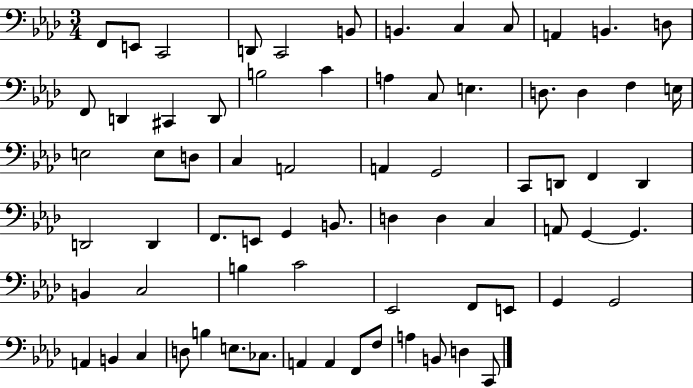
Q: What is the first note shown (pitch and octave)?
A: F2